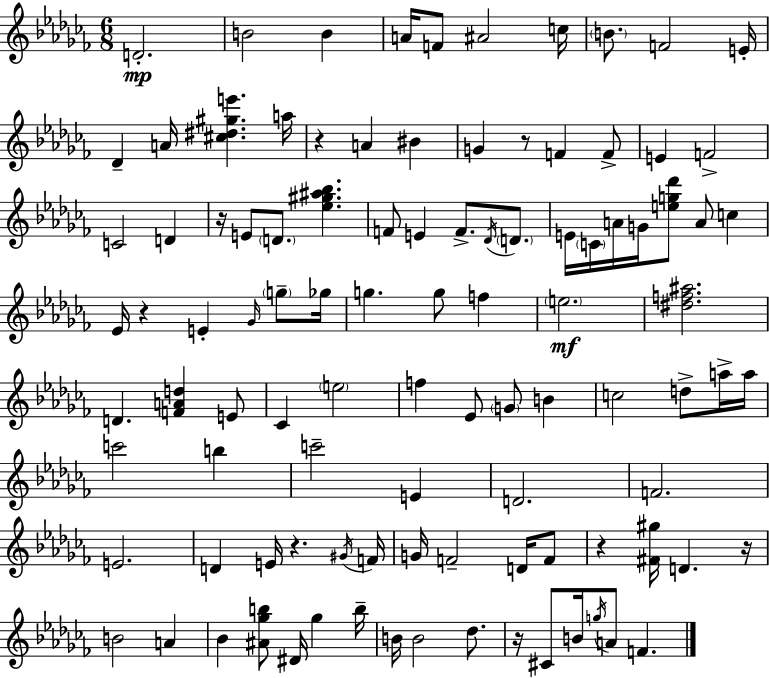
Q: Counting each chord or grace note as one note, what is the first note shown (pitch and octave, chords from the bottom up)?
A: D4